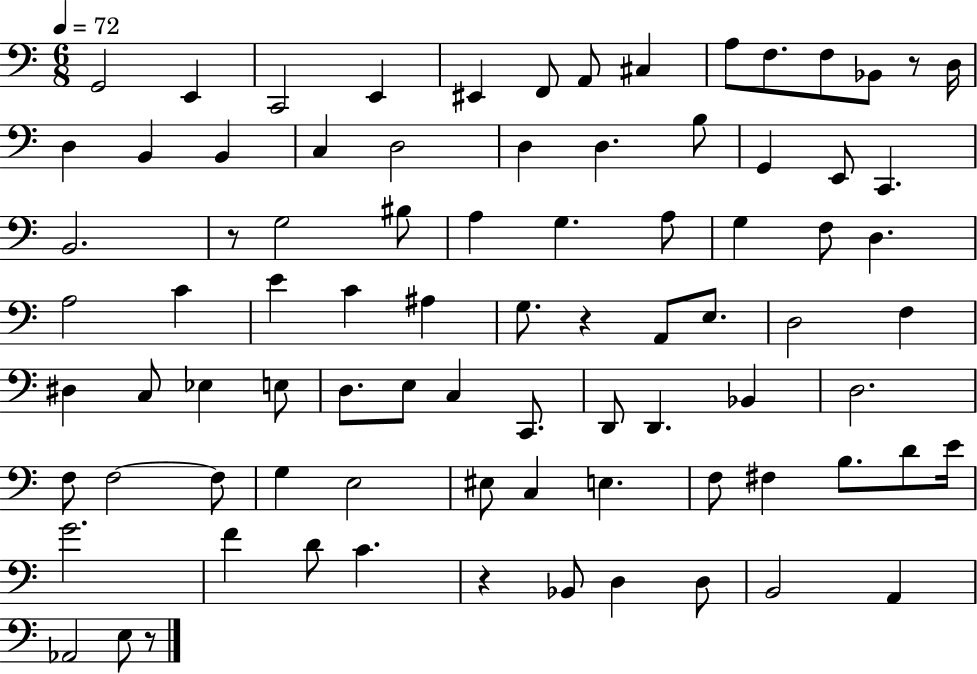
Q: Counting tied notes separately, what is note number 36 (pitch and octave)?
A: E4